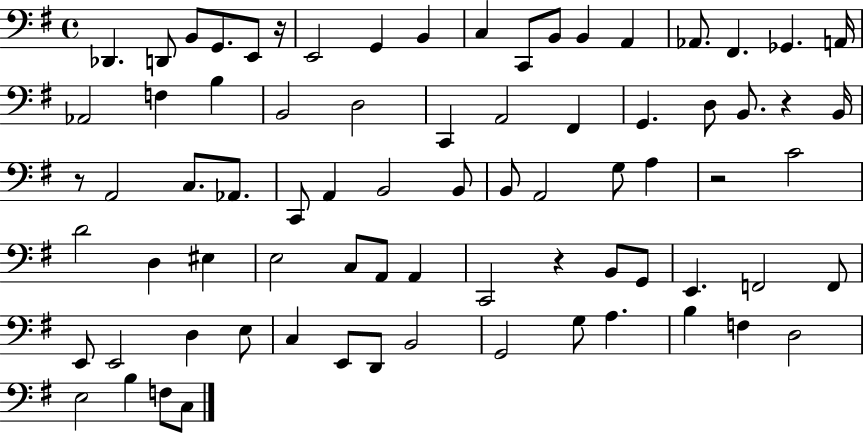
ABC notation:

X:1
T:
M:C
L:1/8
K:G clef=bass
_D,,3 =D,, B,, G,,3/2 E,, z/2 | E,,4 G,,2 B,,2 | C,2 C,, B,, B,,2 A,,2 | _A,,3/2 F,,3 _G,,3 =A,,/2 |
_A,,4 =F,2 B,2 | B,,4 D,4 | C,,2 A,,4 F,,2 | G,,3 D, B,,3/2 z2 B,,/2 |
z A,,4 C,3/2 _A,,3/2 | C,, A,,2 B,,4 B,, | B,, A,,4 G, A,2 | z4 C4 |
D4 D,2 ^E,2 | E,4 C, A,, A,,2 | C,,4 z2 B,, G,, | E,,3 =F,,4 =F,, |
E,, E,,4 D,2 E, | C,2 E,, D,, B,,4 | G,,4 G, A,3 | B,2 =F,2 D,4 |
E,4 B,2 =F, C, |]